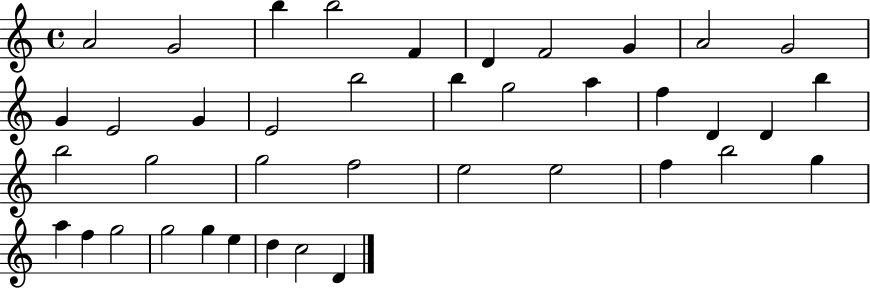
A4/h G4/h B5/q B5/h F4/q D4/q F4/h G4/q A4/h G4/h G4/q E4/h G4/q E4/h B5/h B5/q G5/h A5/q F5/q D4/q D4/q B5/q B5/h G5/h G5/h F5/h E5/h E5/h F5/q B5/h G5/q A5/q F5/q G5/h G5/h G5/q E5/q D5/q C5/h D4/q